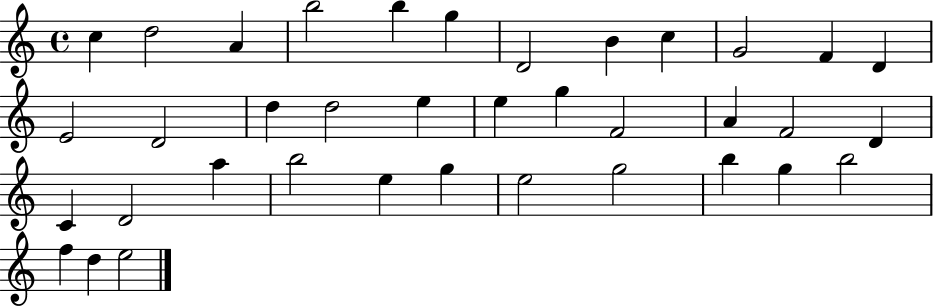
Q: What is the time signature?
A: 4/4